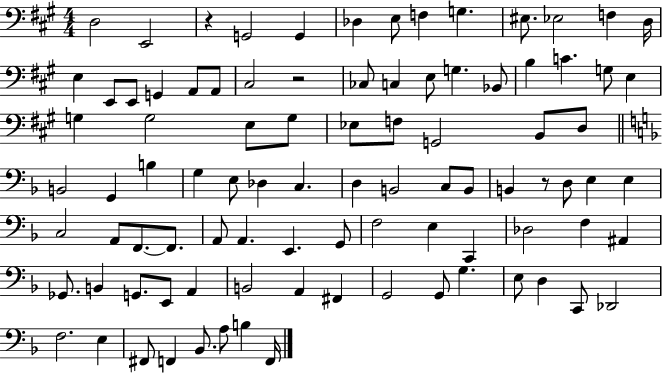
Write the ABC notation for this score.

X:1
T:
M:4/4
L:1/8
K:A clef=bass
D,4 E,,4 | z2 =G,,4 =G,,2 | _D,2 E, =F,2 =G,3 | ^E,3/2 _E,4 =F,2 D,/2 |
E,2 E,, E,, =G,,2 A,, A,, | C,4 z4 | _C, =C,2 E, =G,3 _B,, | B,2 =C3 =G, E,2 |
=G,2 =G,4 E, =G, | _E, =F, =G,,4 B,, D, ||
K:Dm clef=bass
=B,,4 G,,2 =B,2 | G,2 E, _D,2 C,3 | D,2 =B,,4 C, =B,, | =B,,2 z D, E,2 E,2 |
C,4 A,, F,,3/2- F,,3/2 | A,, A,,3 E,,3 G,, | F,4 E,2 C,,2 | _D,4 F,2 ^A,,2 |
_G,,3/2 =B,,2 =G,,3/2 E,, A,,2 | =B,,4 A,,2 ^F,,2 | G,,4 G,, G,3 | E, D,2 C,, _D,,4 |
F,6 E,2 | ^F,, =F,,2 B,,3/2 A, =B,2 =F,,/2 |]